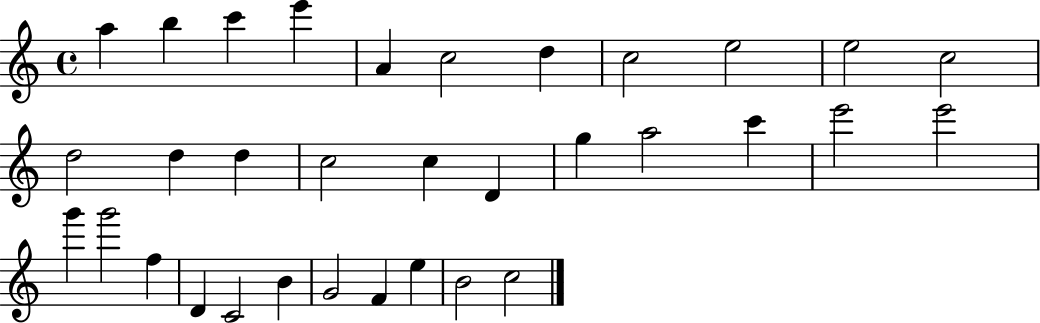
{
  \clef treble
  \time 4/4
  \defaultTimeSignature
  \key c \major
  a''4 b''4 c'''4 e'''4 | a'4 c''2 d''4 | c''2 e''2 | e''2 c''2 | \break d''2 d''4 d''4 | c''2 c''4 d'4 | g''4 a''2 c'''4 | e'''2 e'''2 | \break g'''4 g'''2 f''4 | d'4 c'2 b'4 | g'2 f'4 e''4 | b'2 c''2 | \break \bar "|."
}